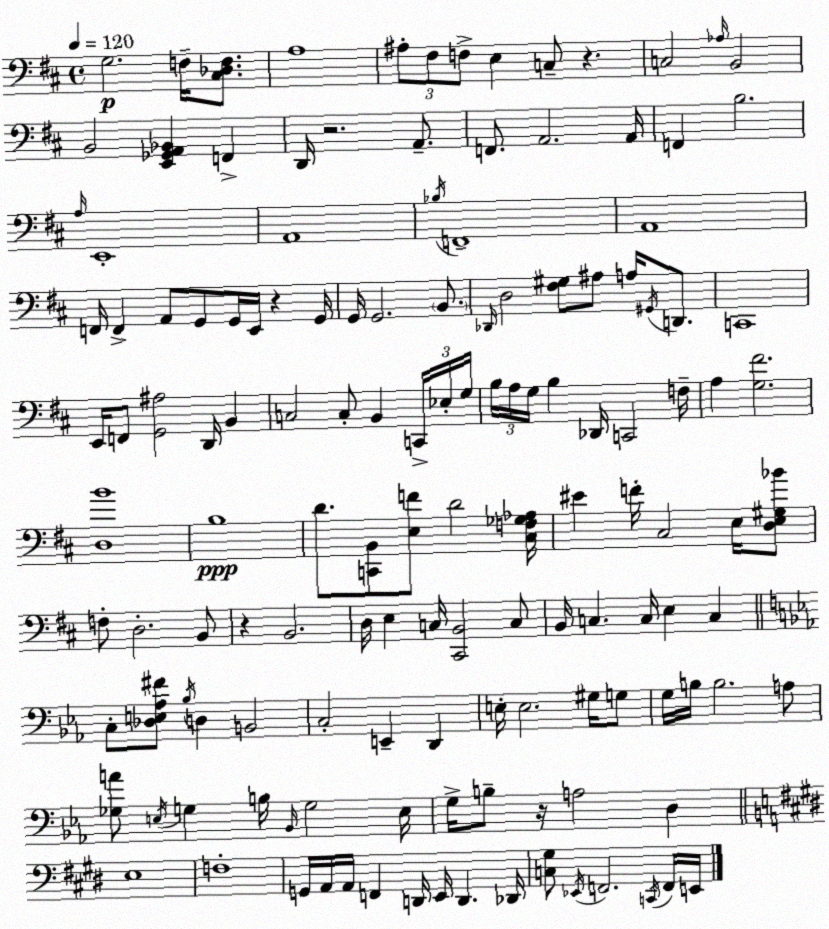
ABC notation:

X:1
T:
M:C
L:1/8
Q:1/4=120
K:D clef=bass
!p!G,6 !tenuto!=F,/2 [C,_D,=F,]3/2 | A,8 | (3.^A, F, !accent!=F, E,2 !tenuto!=C, z3 | =C,4 {_A,/2} B,,4 |
B,,4 [E,,_G,,A,,_B,,]2 !accent!=F,,2 | D,,/2 z6 !tenuto!A,,3/2 | =F,,3/2 A,,6 A,,/2 | =F,,2 B,6 |
{A,/2} .E,,8 | A,,8 | {/_B,/2} !tenuto!=F,,8 | A,,8 |
=F,,/2 !accent!=F,,2 A,, G,, G,,/2 E,,/2 z2 G,,/2 | G,,/2 G,,6 B,,3/2 | {_D,,/2} =D,4 [F,^G,] ^A, =A,/2 {/^G,,/2} =D,,3/2 | =C,,8 |
E,,/2 =F,, [G,,^A,]4 D,,/2 B,,2 | =C,4 .=C, B,,2 (3!accent!=C,,/2 ._E,/2 G,/2 | (3B,/2 A,/2 G,/2 B,2 _D,,/2 =C,,4 !tenuto!=F,/2 | A,2 [G,F]6 |
[D,B]8 | !ppp!B,8 | D3/2 [=C,,B,,] [E,=F] D4 [^C,=F,_G,_A,]/2 | ^E2 .=F/2 C,4 =E,/2 [D,=E,^G,_B] |
.=F, .D,6 B,, | z2 B,,6 | D,/2 E,2 =C,/2 [^C,,B,,]4 =C, | B,,/2 =C,3 =C,/2 E,2 =C,2 ||
K:Eb clef=bass
.C, [_D,=E,A,^F] {/B,/2} =D,2 =B,,4 | .C,4 !tenuto!=E,,2 D,,2 | .=E,/2 =E,6 ^G,/2 =G, | G,/2 =B,/2 =B,6 =A, |
[_G,=A] {/=E,/2} =G,2 =B,/2 {_B,,/2} =G,4 =E,/2 | !accent!G,/2 !tenuto!=B, z/2 =A,4 D,2 ||
K:E clef=bass
E,8 | .=F,8 | =G,,/2 A,,/2 A,,/2 =F,,2 =D,,/2 E,,/2 =D,,3 _D,,/2 | [=C,G,] {/_E,,/2} =F,,6 {/=C,,/2} =F,,/2 =E,,/2 |]